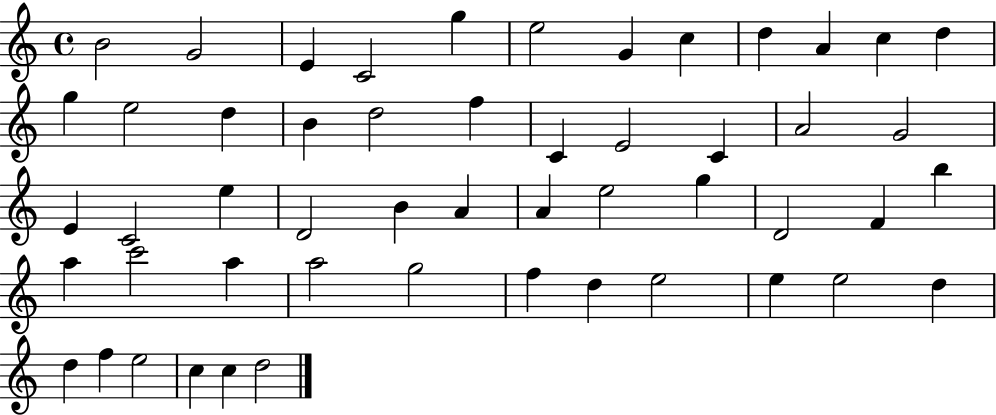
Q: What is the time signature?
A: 4/4